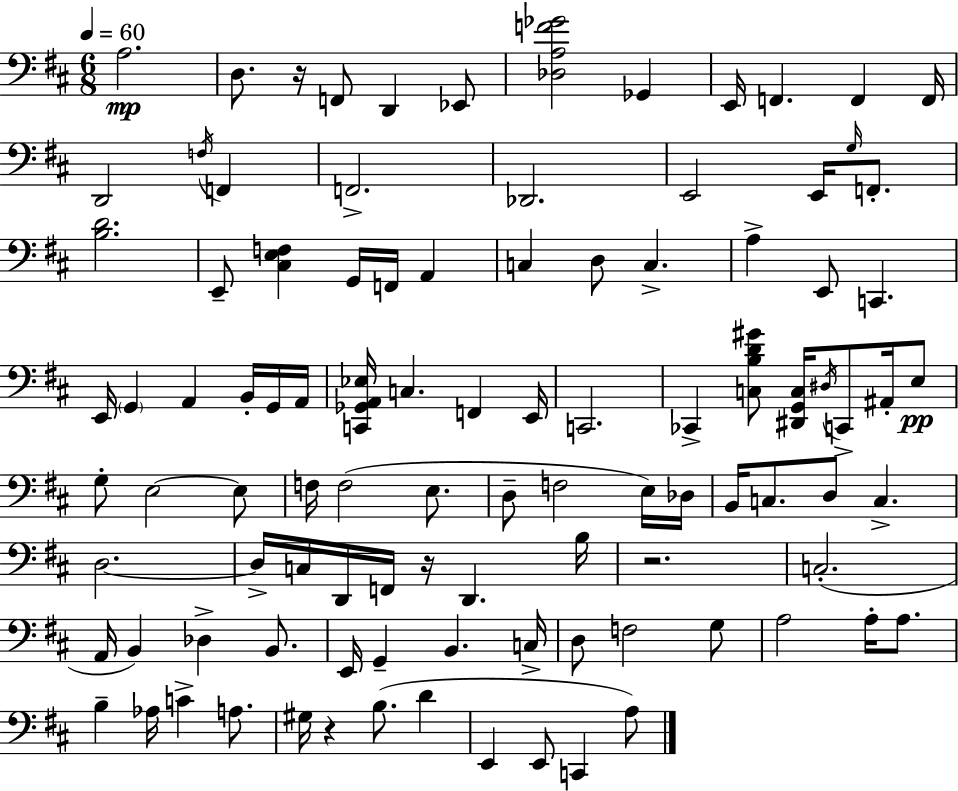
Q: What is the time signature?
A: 6/8